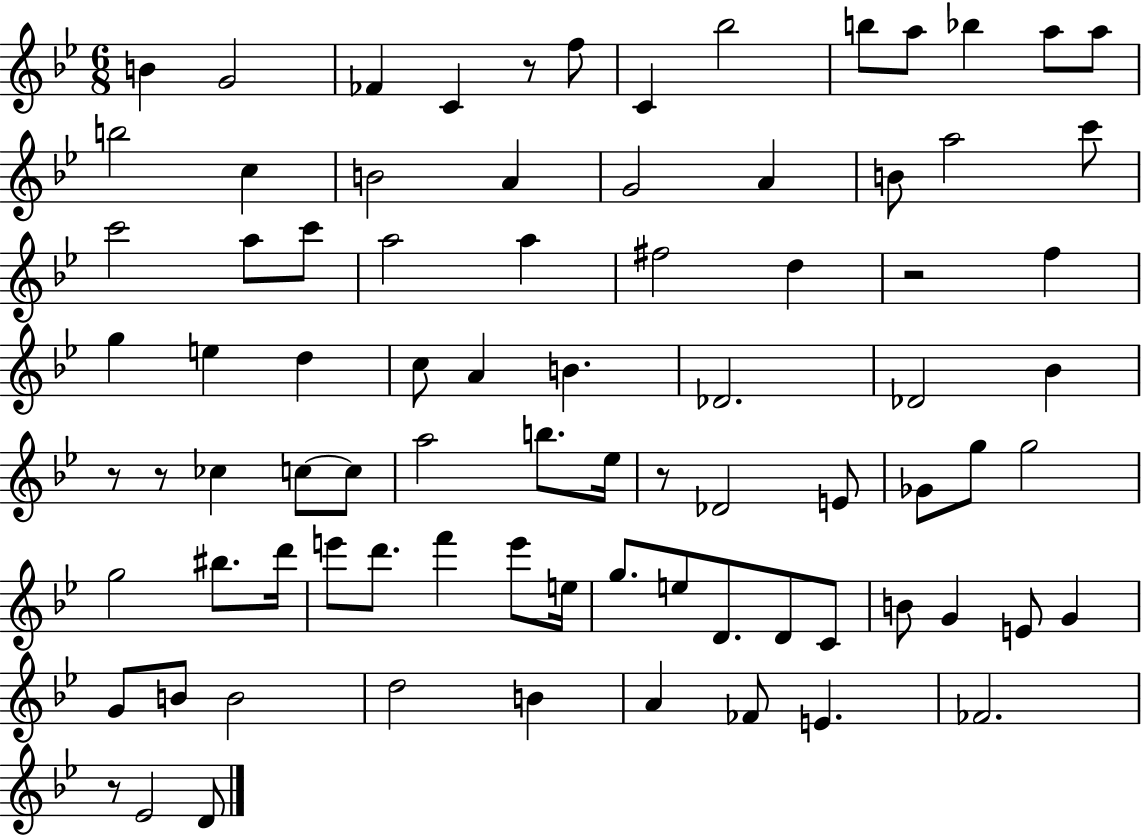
{
  \clef treble
  \numericTimeSignature
  \time 6/8
  \key bes \major
  b'4 g'2 | fes'4 c'4 r8 f''8 | c'4 bes''2 | b''8 a''8 bes''4 a''8 a''8 | \break b''2 c''4 | b'2 a'4 | g'2 a'4 | b'8 a''2 c'''8 | \break c'''2 a''8 c'''8 | a''2 a''4 | fis''2 d''4 | r2 f''4 | \break g''4 e''4 d''4 | c''8 a'4 b'4. | des'2. | des'2 bes'4 | \break r8 r8 ces''4 c''8~ c''8 | a''2 b''8. ees''16 | r8 des'2 e'8 | ges'8 g''8 g''2 | \break g''2 bis''8. d'''16 | e'''8 d'''8. f'''4 e'''8 e''16 | g''8. e''8 d'8. d'8 c'8 | b'8 g'4 e'8 g'4 | \break g'8 b'8 b'2 | d''2 b'4 | a'4 fes'8 e'4. | fes'2. | \break r8 ees'2 d'8 | \bar "|."
}